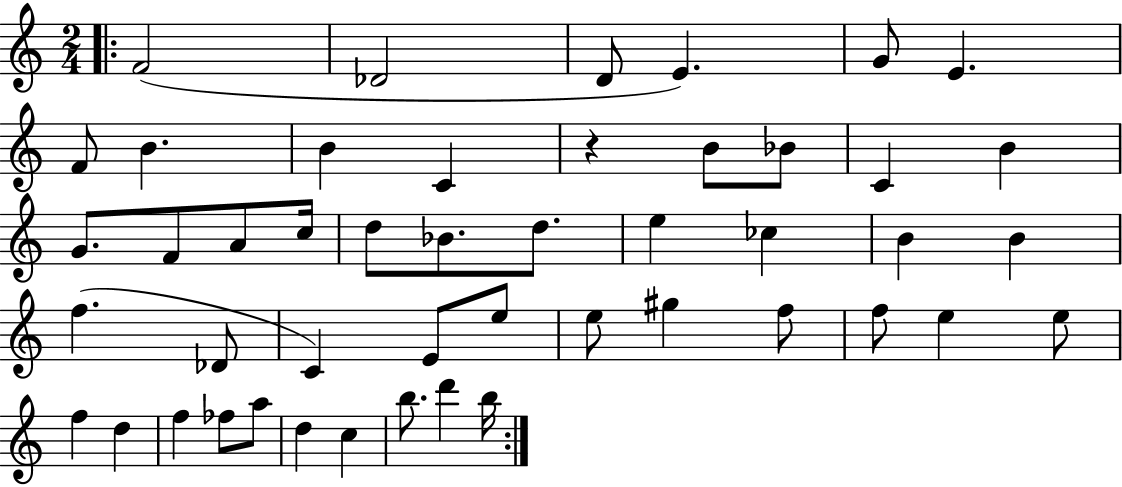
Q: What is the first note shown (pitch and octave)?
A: F4